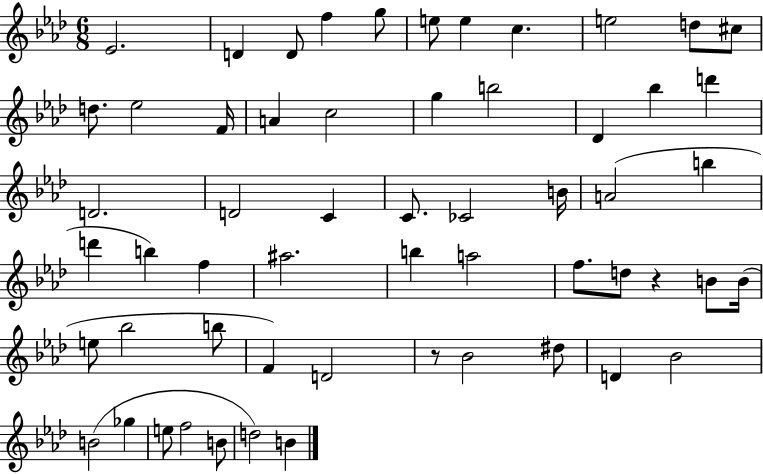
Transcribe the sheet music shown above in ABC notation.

X:1
T:
M:6/8
L:1/8
K:Ab
E6 | =D2 =D f2 g | =e =e2 c3 | =e4 =d ^c |
=d3/2 e4 F/2 | =A2 c4 | g2 =b4 | D2 b2 =d'2 |
=D6 | =D4 C2 | C3/2 _C4 =B/2 | (=A4 =b2 |
=d'2 =b2) f2 | ^a6 | =b2 =a4 | f3/2 =d z2 =B (=B/2 |
=e b4 =b | F2) =D4 | z B4 ^d | =D2 B4 |
(=B4 _g2 | =e f4 =B | =d4) =B2 |]